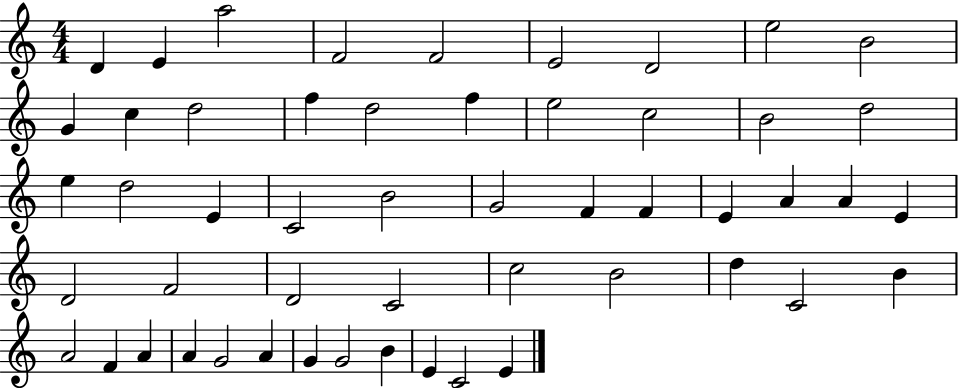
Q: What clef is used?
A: treble